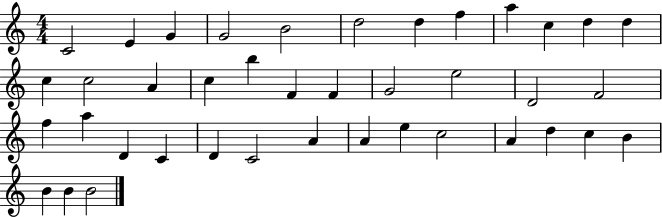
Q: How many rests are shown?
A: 0